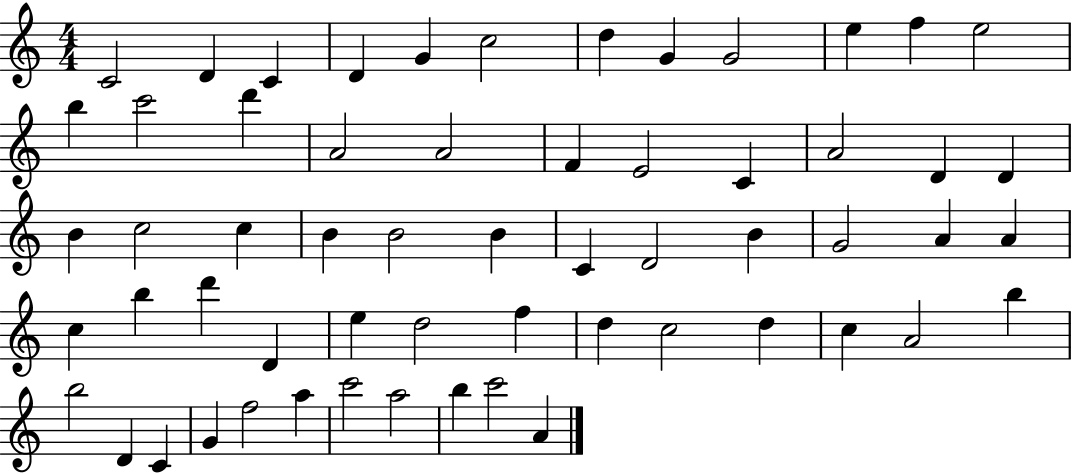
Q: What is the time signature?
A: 4/4